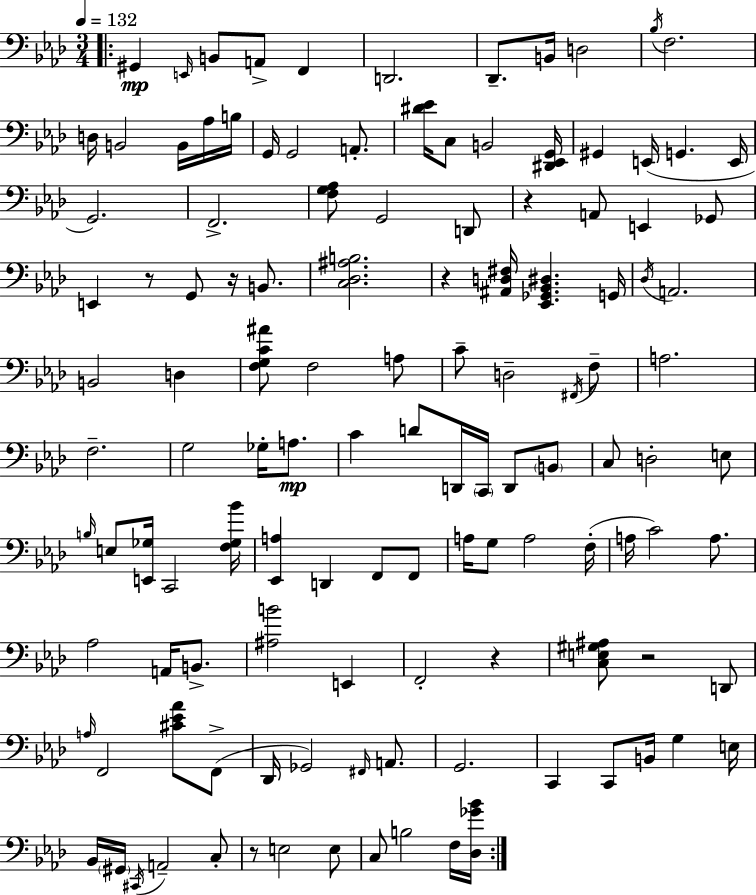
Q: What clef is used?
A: bass